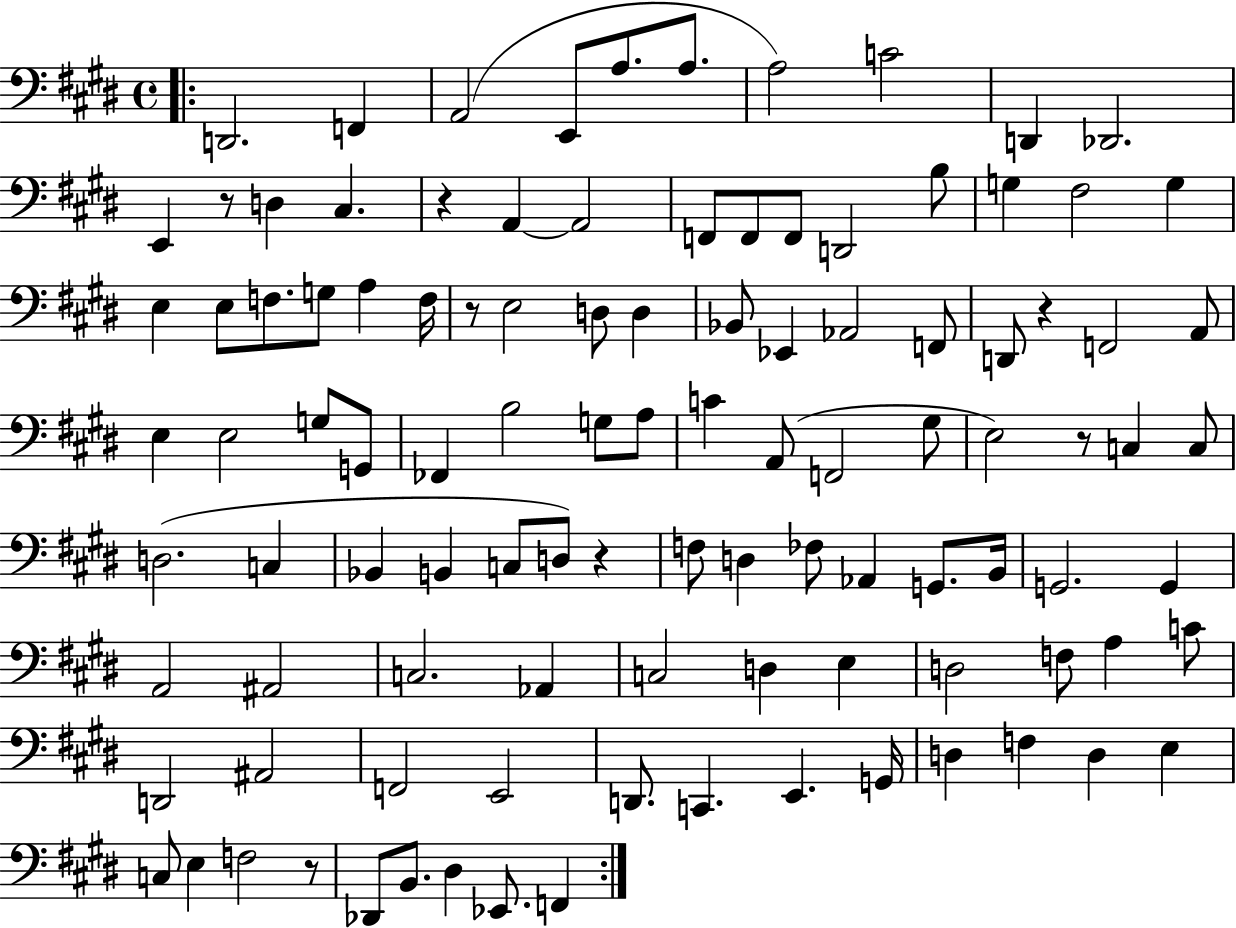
X:1
T:
M:C
L:1/8
K:E clef=bass
|: =D,,6 =F,,2 | (A,,4 E,, A,3/2 A,3/2 | A,4) =C4 | =D,,2 _D,,6 |
E,,2 z =D,2 C,3 | z2 A,,2- A,,4 | =F,, =F,, =F,, =D,,4 B, | =G,2 F,4 =G,2 |
E,2 E, =F,3/2 =G, A,2 =F,/2 | z E,4 =D, =D,2 | _B,, _E,,2 _A,,4 =F,, | =D,, z2 =F,,4 A,, |
E,2 E,4 =G, =G,, | _F,,2 B,4 =G, A, | =C2 (A,, =F,,4 G, | E,4) z =C,2 =C, |
(=D,6 =C,2 | _B,,2 =B,,2 =C, =D,) z2 | =F, =D,2 _F, _A,,2 =G,,3/2 B,,/2 | =G,,6 =G,,2 |
A,,4 ^A,,4 | =C,6 _A,,2 | =C,4 =D,2 E,2 | =D,4 =F, A,2 =C |
=D,,4 ^A,,4 | =F,,4 E,,4 | =D,,3/2 =C,,3 E,,3 =G,,/2 | =D,2 =F,2 =D,2 E,2 |
=C, E,2 =F,4 z | _D,, B,,3/2 ^D,2 _E,,3/2 =F,,2 :|